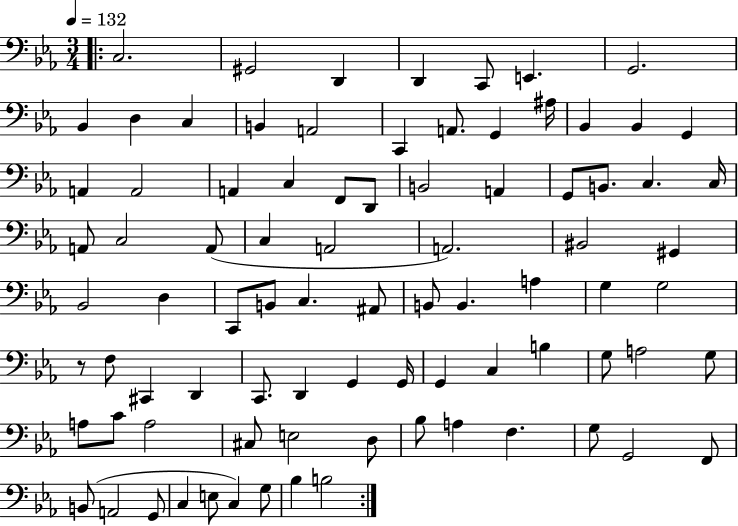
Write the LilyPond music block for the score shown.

{
  \clef bass
  \numericTimeSignature
  \time 3/4
  \key ees \major
  \tempo 4 = 132
  \repeat volta 2 { \bar ".|:" c2. | gis,2 d,4 | d,4 c,8 e,4. | g,2. | \break bes,4 d4 c4 | b,4 a,2 | c,4 a,8. g,4 ais16 | bes,4 bes,4 g,4 | \break a,4 a,2 | a,4 c4 f,8 d,8 | b,2 a,4 | g,8 b,8. c4. c16 | \break a,8 c2 a,8( | c4 a,2 | a,2.) | bis,2 gis,4 | \break bes,2 d4 | c,8 b,8 c4. ais,8 | b,8 b,4. a4 | g4 g2 | \break r8 f8 cis,4 d,4 | c,8. d,4 g,4 g,16 | g,4 c4 b4 | g8 a2 g8 | \break a8 c'8 a2 | cis8 e2 d8 | bes8 a4 f4. | g8 g,2 f,8 | \break b,8( a,2 g,8 | c4 e8 c4) g8 | bes4 b2 | }
}